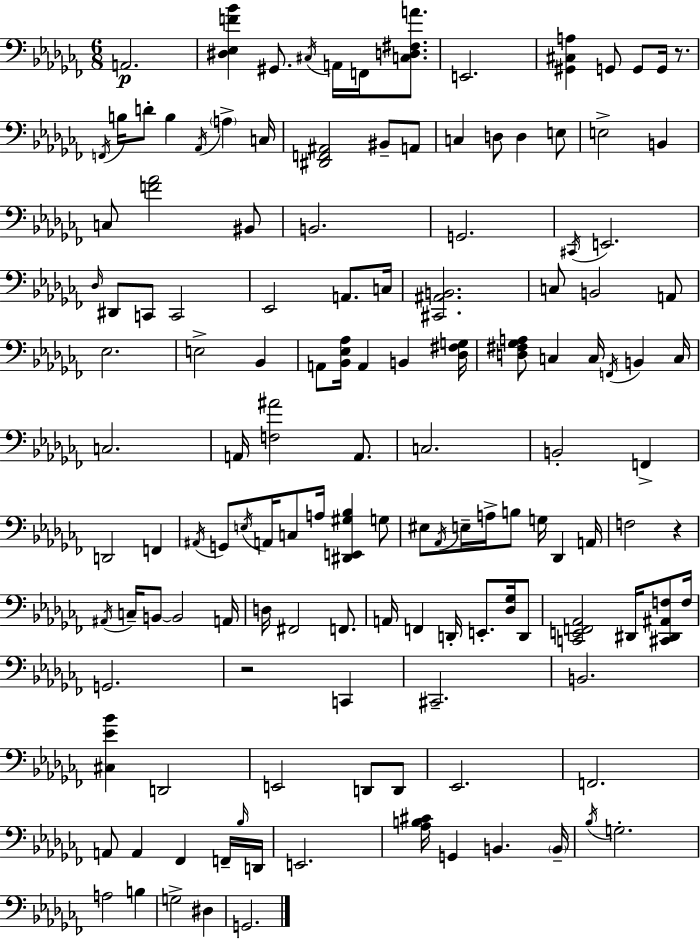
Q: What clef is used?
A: bass